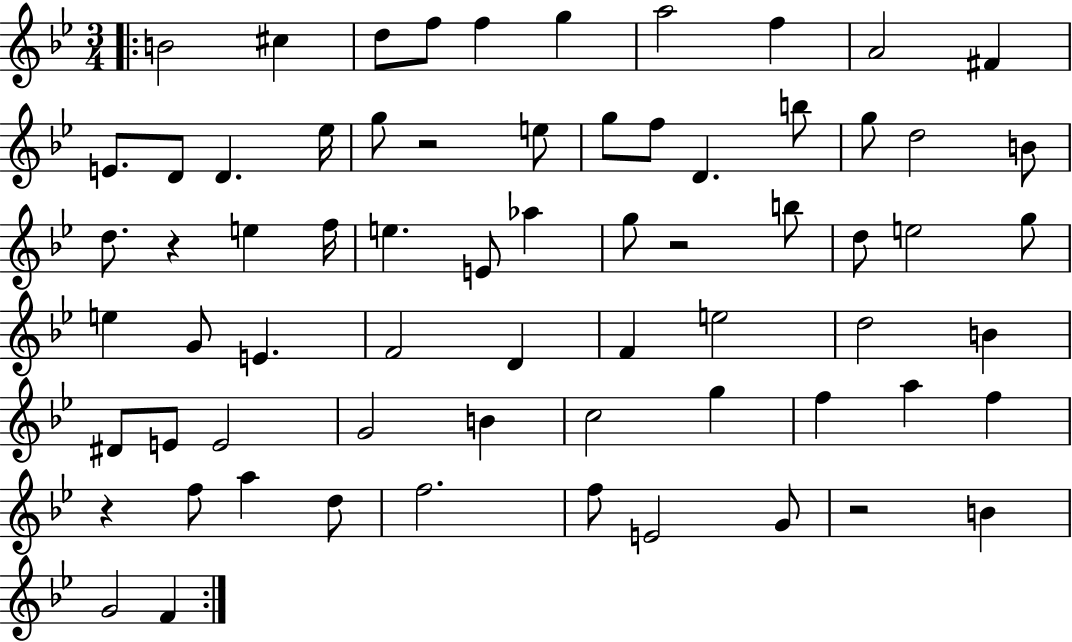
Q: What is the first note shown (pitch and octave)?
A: B4